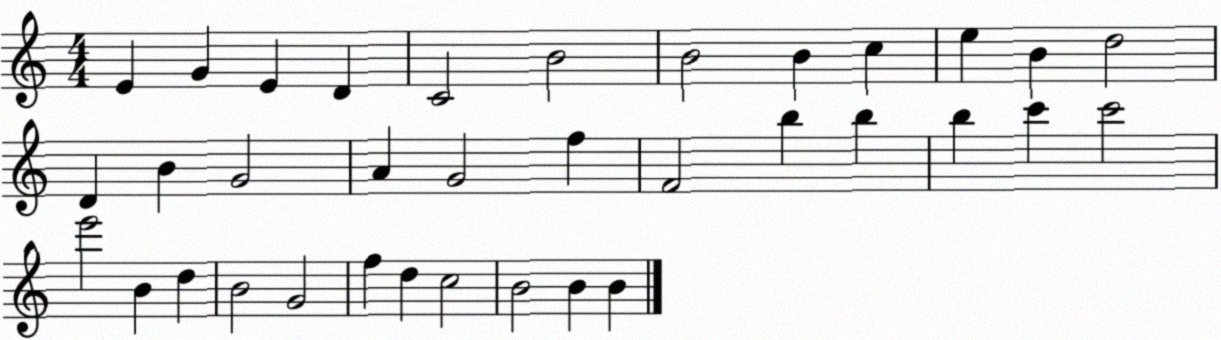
X:1
T:
M:4/4
L:1/8
K:C
E2 G2 E2 D2 | C4 B4 | B4 B2 c2 | e2 B2 d4 |
D2 B2 G4 | A2 G4 f2 | F4 b2 b2 | b2 c'2 c'4 |
e'4 B2 d2 | B4 G4 | f2 d2 c4 | B4 B2 B2 |]